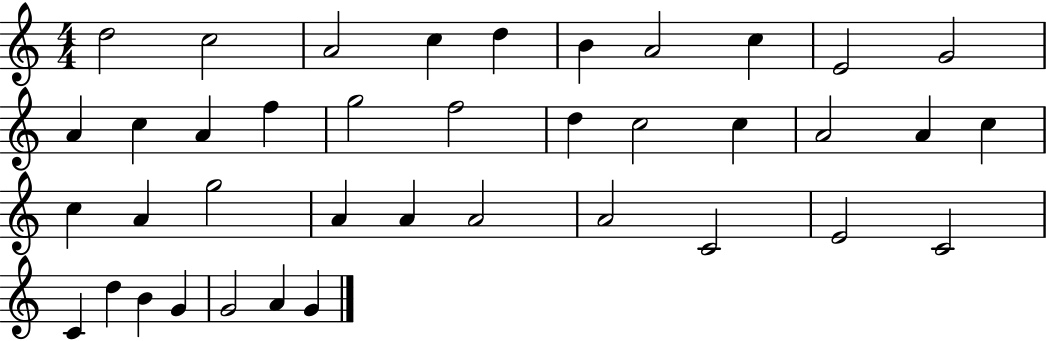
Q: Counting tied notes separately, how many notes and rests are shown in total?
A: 39